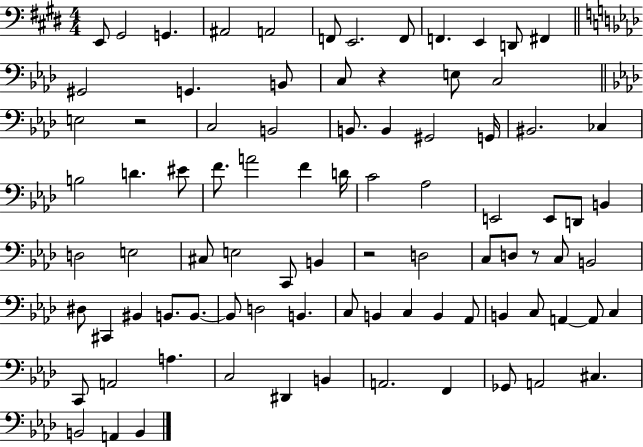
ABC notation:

X:1
T:
M:4/4
L:1/8
K:E clef=bass
E,, G,,4 =G,,3 | ^A,,4 =A,,4 | =F,, E,,6 =F,, | =F,,3 E,,2 =D,, ^F,,2 ||
K:Fm clef=bass
^G,,4 =G,,3 =B,, | C, z2 =E, C,4 ||
K:Fm clef=bass
=E,4 z4 | C,4 =B,,4 | =B,,3/2 =B,,2 ^G,,4 =G,,/2 | ^B,,6 _C,2 |
=B,4 =D3 ^E | F3/2 =A4 F2 =D/2 | C4 A,4 | =E,,4 =E,, =D,, =B,,2 |
=D,4 =E,4 | ^C, =E,4 =C,, =B,,2 | z4 =D,4 | C, =D, z C, =B,,4 |
^D, ^C,,2 ^B,,2 =B,,3/2 =B,,3/2- | =B,, =D,4 =B,,3 | C, =B,,2 C,2 =B,,2 A,, | =B,,2 C, =A,,2- =A,, C,2 |
C,, =A,,4 =A,3 | C,4 ^D,,2 =B,,2 | =A,,6 F,,2 | _G,, =A,,4 ^C,3 |
=B,,4 =A,,2 =B,,2 |]